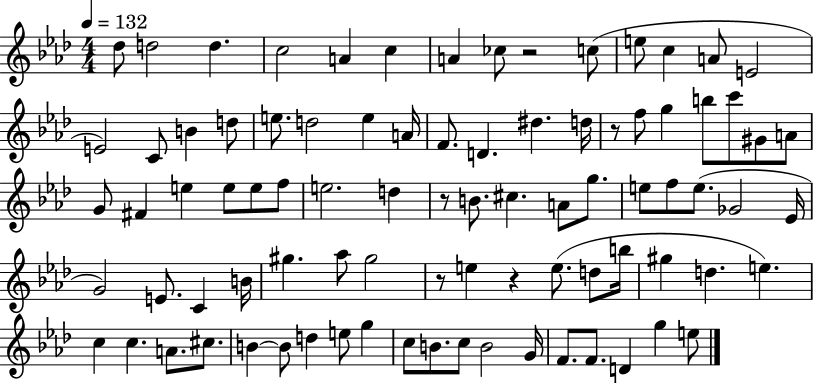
{
  \clef treble
  \numericTimeSignature
  \time 4/4
  \key aes \major
  \tempo 4 = 132
  des''8 d''2 d''4. | c''2 a'4 c''4 | a'4 ces''8 r2 c''8( | e''8 c''4 a'8 e'2 | \break e'2) c'8 b'4 d''8 | e''8. d''2 e''4 a'16 | f'8. d'4. dis''4. d''16 | r8 f''8 g''4 b''8 c'''8 gis'8 a'8 | \break g'8 fis'4 e''4 e''8 e''8 f''8 | e''2. d''4 | r8 b'8. cis''4. a'8 g''8. | e''8 f''8 e''8.( ges'2 ees'16 | \break g'2) e'8. c'4 b'16 | gis''4. aes''8 gis''2 | r8 e''4 r4 e''8.( d''8 b''16 | gis''4 d''4. e''4.) | \break c''4 c''4. a'8. cis''8. | b'4~ b'8 d''4 e''8 g''4 | c''8 b'8. c''8 b'2 g'16 | f'8. f'8. d'4 g''4 e''8 | \break \bar "|."
}